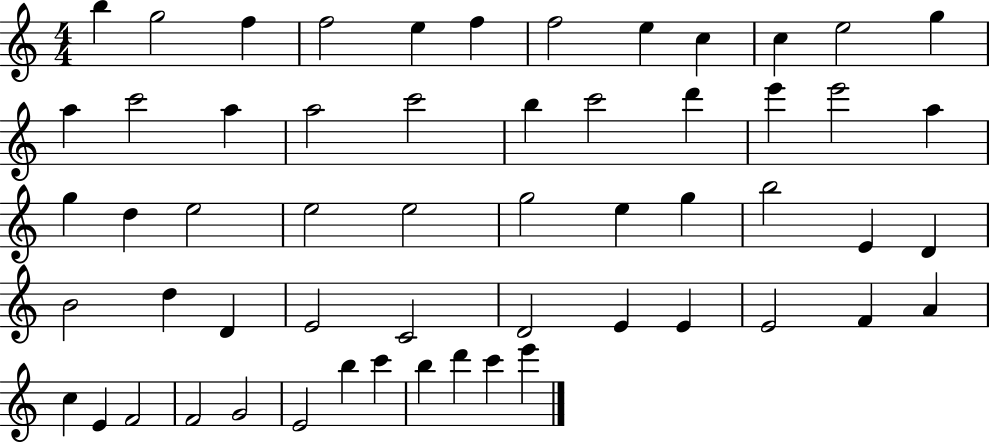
X:1
T:
M:4/4
L:1/8
K:C
b2 g4 f2 | f4 e2 f2 | f4 e2 c2 | c2 e4 g2 |
a2 c'4 a2 | a4 c'4 | b2 c'4 d'2 | e'2 e'4 a2 |
g2 d2 e4 | e4 e4 | g4 e2 g2 | b4 E2 D2 |
B4 d2 D2 | E4 C4 | D4 E2 E2 | E4 F2 A2 |
c2 E2 F4 | F4 G4 | E4 b2 c'2 | b2 d'2 c'2 e'2 |]